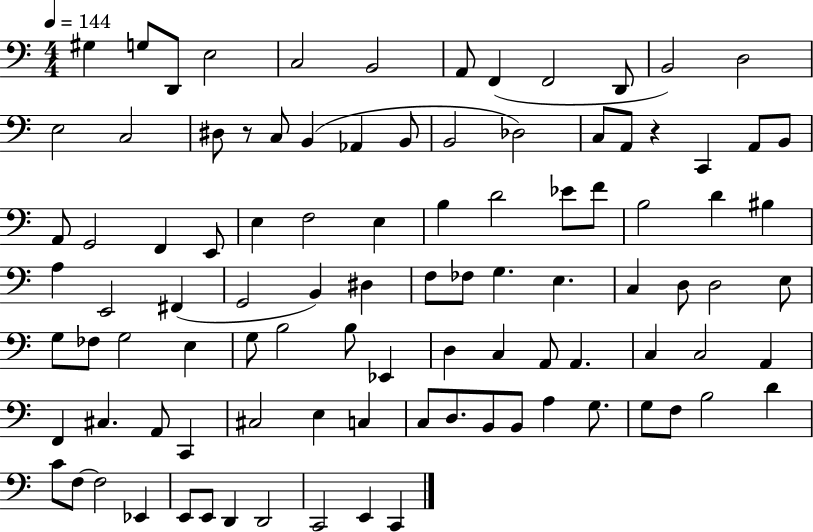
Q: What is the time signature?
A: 4/4